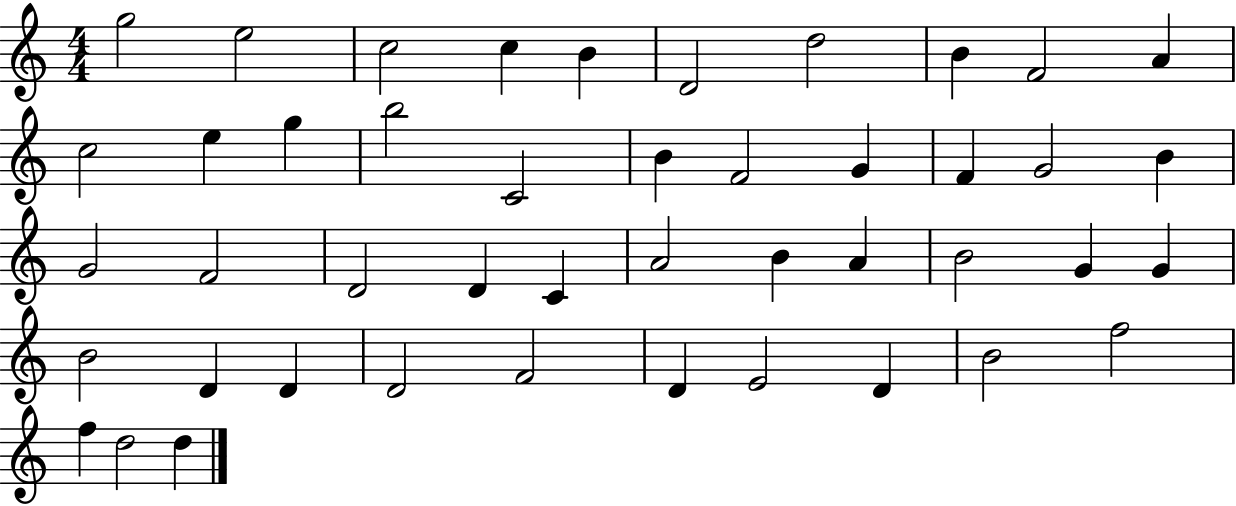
G5/h E5/h C5/h C5/q B4/q D4/h D5/h B4/q F4/h A4/q C5/h E5/q G5/q B5/h C4/h B4/q F4/h G4/q F4/q G4/h B4/q G4/h F4/h D4/h D4/q C4/q A4/h B4/q A4/q B4/h G4/q G4/q B4/h D4/q D4/q D4/h F4/h D4/q E4/h D4/q B4/h F5/h F5/q D5/h D5/q